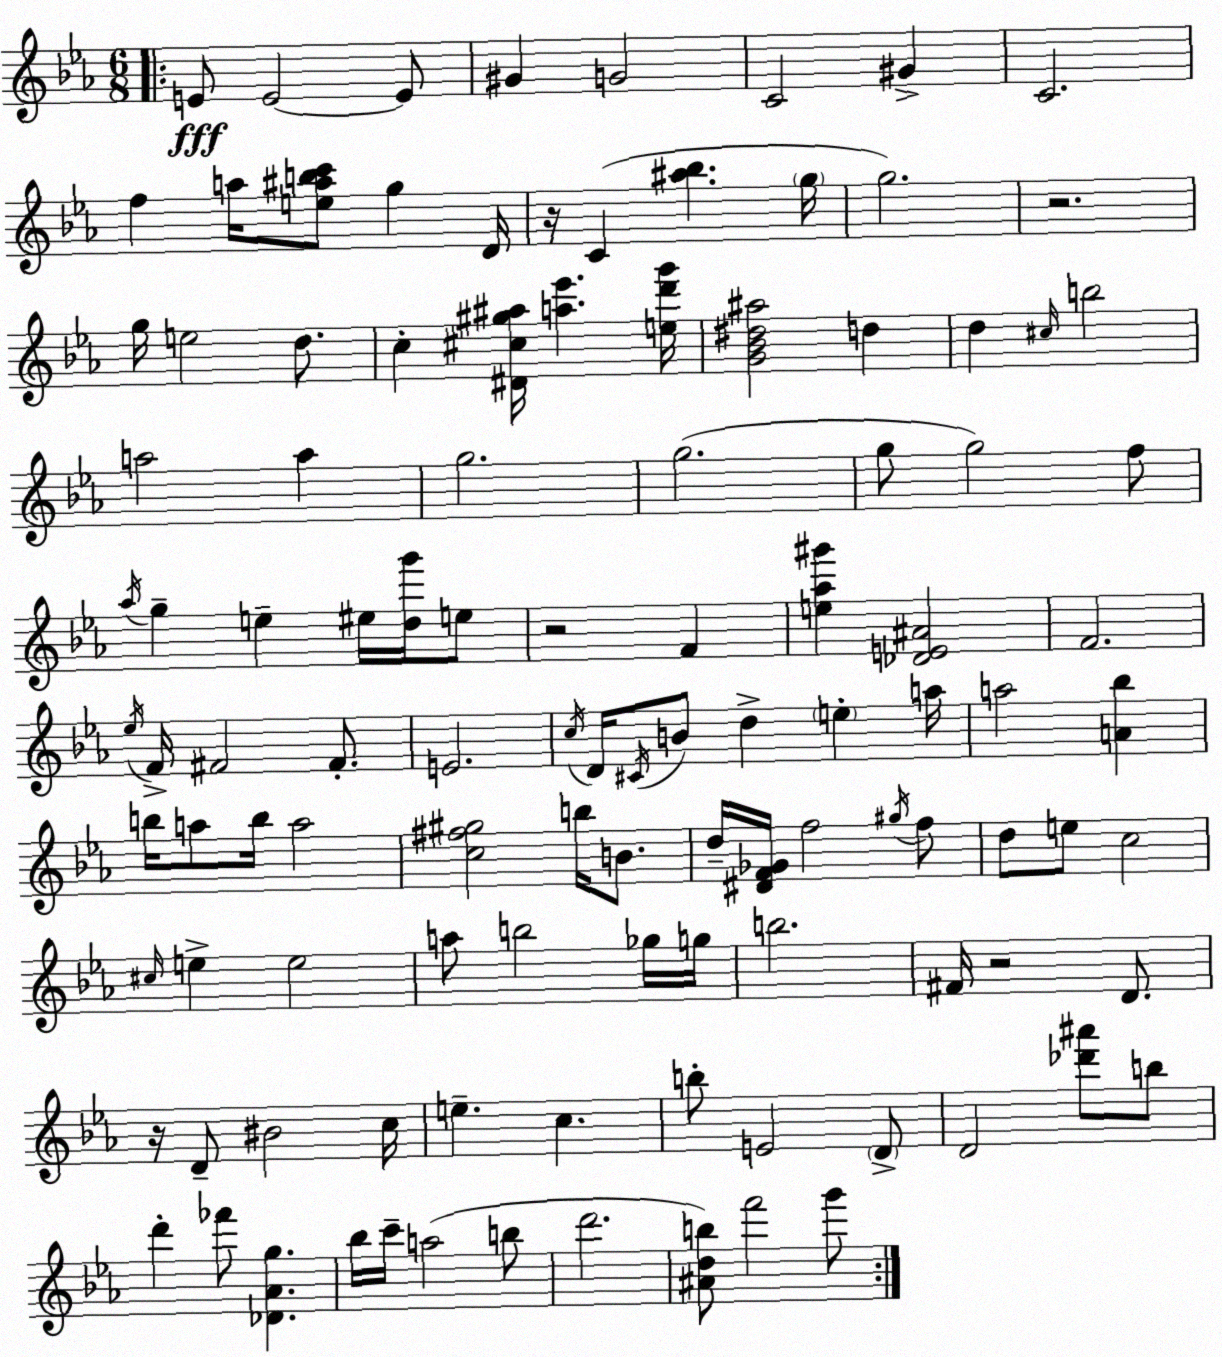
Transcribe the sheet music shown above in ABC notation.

X:1
T:
M:6/8
L:1/8
K:Cm
|: !fff!=E =E4- =E | ^G2 =G4 | C4 !accent!^G2 | C6 |
f2 =a/2 [=e^a=bc'] g2 D/2 | z/2 (C2 [^ab]3 g/2 | g6) | z6 |
g/2 =e4 d3/2 | .c2 [^D^c^g^a]/2 [=ae']3 [=e=d'=g']/2 | [GB^d^a]4 =d2 | d2 {^c/2} =b4 |
=a4 =a2 | g6 | (g6 | g g4) f |
{/a/2} !tenuto!g2 !tenuto!=e2 ^e/2 [dg']/2 =e | z4 F2 | [=ea^g']2 [_D=E^A]4 | F6 |
{/e/2} !accent!F/2 ^F4 .^F3/2 | =E6 | {/c/2} D/2 {/^C/2} =B !accent!d2 .=e2 =a/2 | =a4 [=Ab]2 |
=b/2 =a =b/2 =a4 | [c^f^g]4 =b/2 =B3/2 | !tenuto!d/2 [^DF_G]/2 f4 {/^g/2} f | d =e c4 |
{^c/2} !accent!=e2 =e4 | =a =b4 _g/2 =g/2 | =b6 | ^F/2 z4 D3/2 |
z/2 !tenuto!D ^B4 c/2 | !tenuto!=e3 c3 | .=b =E4 !accent!D | D4 [_d'^a'] =b |
.d'2 _f' [_DAg]3 | b/2 !tenuto!c'/2 (=a4 =b | d'6 | [^Ad=b]) f'4 g' :|